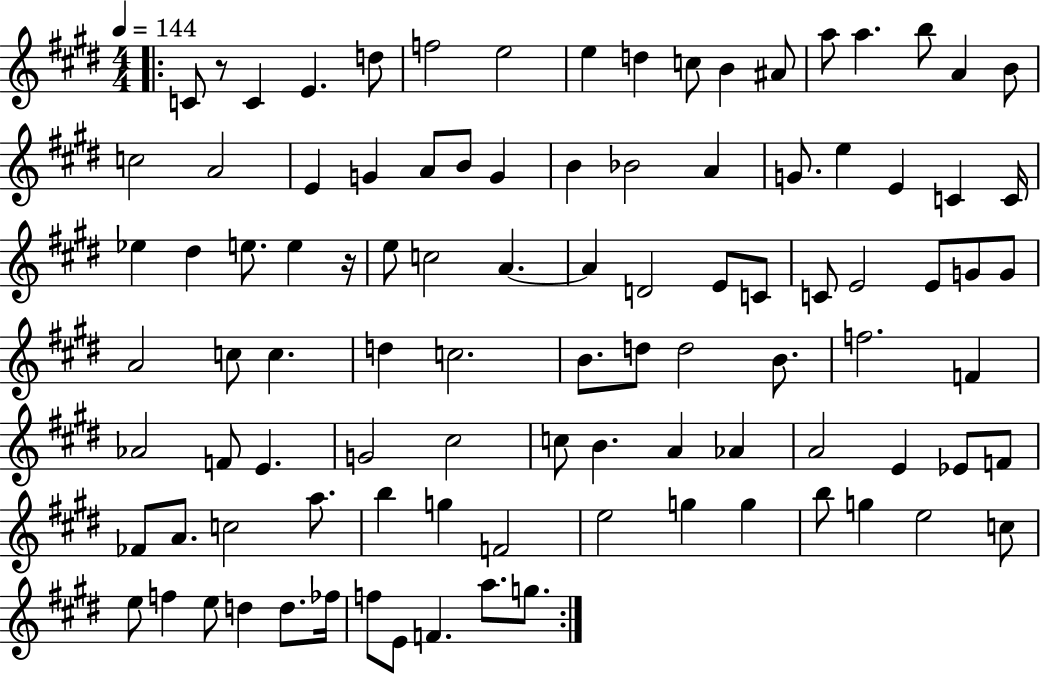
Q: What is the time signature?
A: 4/4